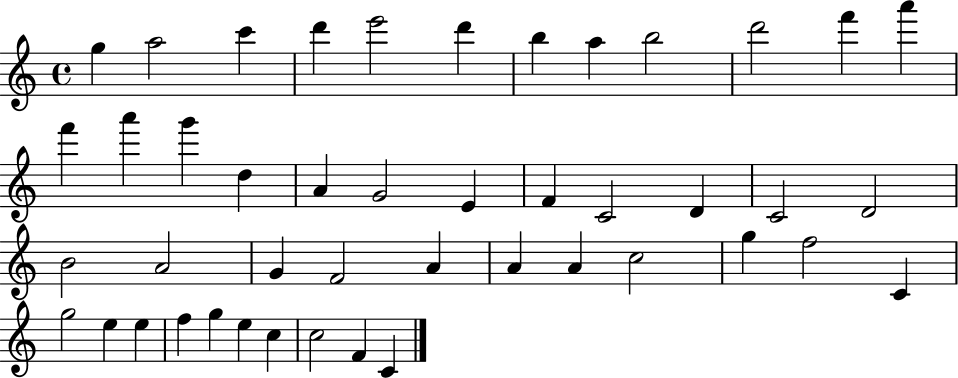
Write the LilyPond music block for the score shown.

{
  \clef treble
  \time 4/4
  \defaultTimeSignature
  \key c \major
  g''4 a''2 c'''4 | d'''4 e'''2 d'''4 | b''4 a''4 b''2 | d'''2 f'''4 a'''4 | \break f'''4 a'''4 g'''4 d''4 | a'4 g'2 e'4 | f'4 c'2 d'4 | c'2 d'2 | \break b'2 a'2 | g'4 f'2 a'4 | a'4 a'4 c''2 | g''4 f''2 c'4 | \break g''2 e''4 e''4 | f''4 g''4 e''4 c''4 | c''2 f'4 c'4 | \bar "|."
}